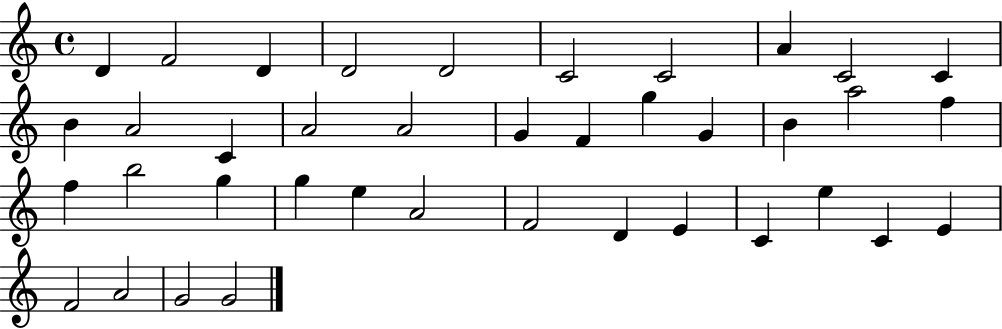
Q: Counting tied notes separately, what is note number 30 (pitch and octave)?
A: D4